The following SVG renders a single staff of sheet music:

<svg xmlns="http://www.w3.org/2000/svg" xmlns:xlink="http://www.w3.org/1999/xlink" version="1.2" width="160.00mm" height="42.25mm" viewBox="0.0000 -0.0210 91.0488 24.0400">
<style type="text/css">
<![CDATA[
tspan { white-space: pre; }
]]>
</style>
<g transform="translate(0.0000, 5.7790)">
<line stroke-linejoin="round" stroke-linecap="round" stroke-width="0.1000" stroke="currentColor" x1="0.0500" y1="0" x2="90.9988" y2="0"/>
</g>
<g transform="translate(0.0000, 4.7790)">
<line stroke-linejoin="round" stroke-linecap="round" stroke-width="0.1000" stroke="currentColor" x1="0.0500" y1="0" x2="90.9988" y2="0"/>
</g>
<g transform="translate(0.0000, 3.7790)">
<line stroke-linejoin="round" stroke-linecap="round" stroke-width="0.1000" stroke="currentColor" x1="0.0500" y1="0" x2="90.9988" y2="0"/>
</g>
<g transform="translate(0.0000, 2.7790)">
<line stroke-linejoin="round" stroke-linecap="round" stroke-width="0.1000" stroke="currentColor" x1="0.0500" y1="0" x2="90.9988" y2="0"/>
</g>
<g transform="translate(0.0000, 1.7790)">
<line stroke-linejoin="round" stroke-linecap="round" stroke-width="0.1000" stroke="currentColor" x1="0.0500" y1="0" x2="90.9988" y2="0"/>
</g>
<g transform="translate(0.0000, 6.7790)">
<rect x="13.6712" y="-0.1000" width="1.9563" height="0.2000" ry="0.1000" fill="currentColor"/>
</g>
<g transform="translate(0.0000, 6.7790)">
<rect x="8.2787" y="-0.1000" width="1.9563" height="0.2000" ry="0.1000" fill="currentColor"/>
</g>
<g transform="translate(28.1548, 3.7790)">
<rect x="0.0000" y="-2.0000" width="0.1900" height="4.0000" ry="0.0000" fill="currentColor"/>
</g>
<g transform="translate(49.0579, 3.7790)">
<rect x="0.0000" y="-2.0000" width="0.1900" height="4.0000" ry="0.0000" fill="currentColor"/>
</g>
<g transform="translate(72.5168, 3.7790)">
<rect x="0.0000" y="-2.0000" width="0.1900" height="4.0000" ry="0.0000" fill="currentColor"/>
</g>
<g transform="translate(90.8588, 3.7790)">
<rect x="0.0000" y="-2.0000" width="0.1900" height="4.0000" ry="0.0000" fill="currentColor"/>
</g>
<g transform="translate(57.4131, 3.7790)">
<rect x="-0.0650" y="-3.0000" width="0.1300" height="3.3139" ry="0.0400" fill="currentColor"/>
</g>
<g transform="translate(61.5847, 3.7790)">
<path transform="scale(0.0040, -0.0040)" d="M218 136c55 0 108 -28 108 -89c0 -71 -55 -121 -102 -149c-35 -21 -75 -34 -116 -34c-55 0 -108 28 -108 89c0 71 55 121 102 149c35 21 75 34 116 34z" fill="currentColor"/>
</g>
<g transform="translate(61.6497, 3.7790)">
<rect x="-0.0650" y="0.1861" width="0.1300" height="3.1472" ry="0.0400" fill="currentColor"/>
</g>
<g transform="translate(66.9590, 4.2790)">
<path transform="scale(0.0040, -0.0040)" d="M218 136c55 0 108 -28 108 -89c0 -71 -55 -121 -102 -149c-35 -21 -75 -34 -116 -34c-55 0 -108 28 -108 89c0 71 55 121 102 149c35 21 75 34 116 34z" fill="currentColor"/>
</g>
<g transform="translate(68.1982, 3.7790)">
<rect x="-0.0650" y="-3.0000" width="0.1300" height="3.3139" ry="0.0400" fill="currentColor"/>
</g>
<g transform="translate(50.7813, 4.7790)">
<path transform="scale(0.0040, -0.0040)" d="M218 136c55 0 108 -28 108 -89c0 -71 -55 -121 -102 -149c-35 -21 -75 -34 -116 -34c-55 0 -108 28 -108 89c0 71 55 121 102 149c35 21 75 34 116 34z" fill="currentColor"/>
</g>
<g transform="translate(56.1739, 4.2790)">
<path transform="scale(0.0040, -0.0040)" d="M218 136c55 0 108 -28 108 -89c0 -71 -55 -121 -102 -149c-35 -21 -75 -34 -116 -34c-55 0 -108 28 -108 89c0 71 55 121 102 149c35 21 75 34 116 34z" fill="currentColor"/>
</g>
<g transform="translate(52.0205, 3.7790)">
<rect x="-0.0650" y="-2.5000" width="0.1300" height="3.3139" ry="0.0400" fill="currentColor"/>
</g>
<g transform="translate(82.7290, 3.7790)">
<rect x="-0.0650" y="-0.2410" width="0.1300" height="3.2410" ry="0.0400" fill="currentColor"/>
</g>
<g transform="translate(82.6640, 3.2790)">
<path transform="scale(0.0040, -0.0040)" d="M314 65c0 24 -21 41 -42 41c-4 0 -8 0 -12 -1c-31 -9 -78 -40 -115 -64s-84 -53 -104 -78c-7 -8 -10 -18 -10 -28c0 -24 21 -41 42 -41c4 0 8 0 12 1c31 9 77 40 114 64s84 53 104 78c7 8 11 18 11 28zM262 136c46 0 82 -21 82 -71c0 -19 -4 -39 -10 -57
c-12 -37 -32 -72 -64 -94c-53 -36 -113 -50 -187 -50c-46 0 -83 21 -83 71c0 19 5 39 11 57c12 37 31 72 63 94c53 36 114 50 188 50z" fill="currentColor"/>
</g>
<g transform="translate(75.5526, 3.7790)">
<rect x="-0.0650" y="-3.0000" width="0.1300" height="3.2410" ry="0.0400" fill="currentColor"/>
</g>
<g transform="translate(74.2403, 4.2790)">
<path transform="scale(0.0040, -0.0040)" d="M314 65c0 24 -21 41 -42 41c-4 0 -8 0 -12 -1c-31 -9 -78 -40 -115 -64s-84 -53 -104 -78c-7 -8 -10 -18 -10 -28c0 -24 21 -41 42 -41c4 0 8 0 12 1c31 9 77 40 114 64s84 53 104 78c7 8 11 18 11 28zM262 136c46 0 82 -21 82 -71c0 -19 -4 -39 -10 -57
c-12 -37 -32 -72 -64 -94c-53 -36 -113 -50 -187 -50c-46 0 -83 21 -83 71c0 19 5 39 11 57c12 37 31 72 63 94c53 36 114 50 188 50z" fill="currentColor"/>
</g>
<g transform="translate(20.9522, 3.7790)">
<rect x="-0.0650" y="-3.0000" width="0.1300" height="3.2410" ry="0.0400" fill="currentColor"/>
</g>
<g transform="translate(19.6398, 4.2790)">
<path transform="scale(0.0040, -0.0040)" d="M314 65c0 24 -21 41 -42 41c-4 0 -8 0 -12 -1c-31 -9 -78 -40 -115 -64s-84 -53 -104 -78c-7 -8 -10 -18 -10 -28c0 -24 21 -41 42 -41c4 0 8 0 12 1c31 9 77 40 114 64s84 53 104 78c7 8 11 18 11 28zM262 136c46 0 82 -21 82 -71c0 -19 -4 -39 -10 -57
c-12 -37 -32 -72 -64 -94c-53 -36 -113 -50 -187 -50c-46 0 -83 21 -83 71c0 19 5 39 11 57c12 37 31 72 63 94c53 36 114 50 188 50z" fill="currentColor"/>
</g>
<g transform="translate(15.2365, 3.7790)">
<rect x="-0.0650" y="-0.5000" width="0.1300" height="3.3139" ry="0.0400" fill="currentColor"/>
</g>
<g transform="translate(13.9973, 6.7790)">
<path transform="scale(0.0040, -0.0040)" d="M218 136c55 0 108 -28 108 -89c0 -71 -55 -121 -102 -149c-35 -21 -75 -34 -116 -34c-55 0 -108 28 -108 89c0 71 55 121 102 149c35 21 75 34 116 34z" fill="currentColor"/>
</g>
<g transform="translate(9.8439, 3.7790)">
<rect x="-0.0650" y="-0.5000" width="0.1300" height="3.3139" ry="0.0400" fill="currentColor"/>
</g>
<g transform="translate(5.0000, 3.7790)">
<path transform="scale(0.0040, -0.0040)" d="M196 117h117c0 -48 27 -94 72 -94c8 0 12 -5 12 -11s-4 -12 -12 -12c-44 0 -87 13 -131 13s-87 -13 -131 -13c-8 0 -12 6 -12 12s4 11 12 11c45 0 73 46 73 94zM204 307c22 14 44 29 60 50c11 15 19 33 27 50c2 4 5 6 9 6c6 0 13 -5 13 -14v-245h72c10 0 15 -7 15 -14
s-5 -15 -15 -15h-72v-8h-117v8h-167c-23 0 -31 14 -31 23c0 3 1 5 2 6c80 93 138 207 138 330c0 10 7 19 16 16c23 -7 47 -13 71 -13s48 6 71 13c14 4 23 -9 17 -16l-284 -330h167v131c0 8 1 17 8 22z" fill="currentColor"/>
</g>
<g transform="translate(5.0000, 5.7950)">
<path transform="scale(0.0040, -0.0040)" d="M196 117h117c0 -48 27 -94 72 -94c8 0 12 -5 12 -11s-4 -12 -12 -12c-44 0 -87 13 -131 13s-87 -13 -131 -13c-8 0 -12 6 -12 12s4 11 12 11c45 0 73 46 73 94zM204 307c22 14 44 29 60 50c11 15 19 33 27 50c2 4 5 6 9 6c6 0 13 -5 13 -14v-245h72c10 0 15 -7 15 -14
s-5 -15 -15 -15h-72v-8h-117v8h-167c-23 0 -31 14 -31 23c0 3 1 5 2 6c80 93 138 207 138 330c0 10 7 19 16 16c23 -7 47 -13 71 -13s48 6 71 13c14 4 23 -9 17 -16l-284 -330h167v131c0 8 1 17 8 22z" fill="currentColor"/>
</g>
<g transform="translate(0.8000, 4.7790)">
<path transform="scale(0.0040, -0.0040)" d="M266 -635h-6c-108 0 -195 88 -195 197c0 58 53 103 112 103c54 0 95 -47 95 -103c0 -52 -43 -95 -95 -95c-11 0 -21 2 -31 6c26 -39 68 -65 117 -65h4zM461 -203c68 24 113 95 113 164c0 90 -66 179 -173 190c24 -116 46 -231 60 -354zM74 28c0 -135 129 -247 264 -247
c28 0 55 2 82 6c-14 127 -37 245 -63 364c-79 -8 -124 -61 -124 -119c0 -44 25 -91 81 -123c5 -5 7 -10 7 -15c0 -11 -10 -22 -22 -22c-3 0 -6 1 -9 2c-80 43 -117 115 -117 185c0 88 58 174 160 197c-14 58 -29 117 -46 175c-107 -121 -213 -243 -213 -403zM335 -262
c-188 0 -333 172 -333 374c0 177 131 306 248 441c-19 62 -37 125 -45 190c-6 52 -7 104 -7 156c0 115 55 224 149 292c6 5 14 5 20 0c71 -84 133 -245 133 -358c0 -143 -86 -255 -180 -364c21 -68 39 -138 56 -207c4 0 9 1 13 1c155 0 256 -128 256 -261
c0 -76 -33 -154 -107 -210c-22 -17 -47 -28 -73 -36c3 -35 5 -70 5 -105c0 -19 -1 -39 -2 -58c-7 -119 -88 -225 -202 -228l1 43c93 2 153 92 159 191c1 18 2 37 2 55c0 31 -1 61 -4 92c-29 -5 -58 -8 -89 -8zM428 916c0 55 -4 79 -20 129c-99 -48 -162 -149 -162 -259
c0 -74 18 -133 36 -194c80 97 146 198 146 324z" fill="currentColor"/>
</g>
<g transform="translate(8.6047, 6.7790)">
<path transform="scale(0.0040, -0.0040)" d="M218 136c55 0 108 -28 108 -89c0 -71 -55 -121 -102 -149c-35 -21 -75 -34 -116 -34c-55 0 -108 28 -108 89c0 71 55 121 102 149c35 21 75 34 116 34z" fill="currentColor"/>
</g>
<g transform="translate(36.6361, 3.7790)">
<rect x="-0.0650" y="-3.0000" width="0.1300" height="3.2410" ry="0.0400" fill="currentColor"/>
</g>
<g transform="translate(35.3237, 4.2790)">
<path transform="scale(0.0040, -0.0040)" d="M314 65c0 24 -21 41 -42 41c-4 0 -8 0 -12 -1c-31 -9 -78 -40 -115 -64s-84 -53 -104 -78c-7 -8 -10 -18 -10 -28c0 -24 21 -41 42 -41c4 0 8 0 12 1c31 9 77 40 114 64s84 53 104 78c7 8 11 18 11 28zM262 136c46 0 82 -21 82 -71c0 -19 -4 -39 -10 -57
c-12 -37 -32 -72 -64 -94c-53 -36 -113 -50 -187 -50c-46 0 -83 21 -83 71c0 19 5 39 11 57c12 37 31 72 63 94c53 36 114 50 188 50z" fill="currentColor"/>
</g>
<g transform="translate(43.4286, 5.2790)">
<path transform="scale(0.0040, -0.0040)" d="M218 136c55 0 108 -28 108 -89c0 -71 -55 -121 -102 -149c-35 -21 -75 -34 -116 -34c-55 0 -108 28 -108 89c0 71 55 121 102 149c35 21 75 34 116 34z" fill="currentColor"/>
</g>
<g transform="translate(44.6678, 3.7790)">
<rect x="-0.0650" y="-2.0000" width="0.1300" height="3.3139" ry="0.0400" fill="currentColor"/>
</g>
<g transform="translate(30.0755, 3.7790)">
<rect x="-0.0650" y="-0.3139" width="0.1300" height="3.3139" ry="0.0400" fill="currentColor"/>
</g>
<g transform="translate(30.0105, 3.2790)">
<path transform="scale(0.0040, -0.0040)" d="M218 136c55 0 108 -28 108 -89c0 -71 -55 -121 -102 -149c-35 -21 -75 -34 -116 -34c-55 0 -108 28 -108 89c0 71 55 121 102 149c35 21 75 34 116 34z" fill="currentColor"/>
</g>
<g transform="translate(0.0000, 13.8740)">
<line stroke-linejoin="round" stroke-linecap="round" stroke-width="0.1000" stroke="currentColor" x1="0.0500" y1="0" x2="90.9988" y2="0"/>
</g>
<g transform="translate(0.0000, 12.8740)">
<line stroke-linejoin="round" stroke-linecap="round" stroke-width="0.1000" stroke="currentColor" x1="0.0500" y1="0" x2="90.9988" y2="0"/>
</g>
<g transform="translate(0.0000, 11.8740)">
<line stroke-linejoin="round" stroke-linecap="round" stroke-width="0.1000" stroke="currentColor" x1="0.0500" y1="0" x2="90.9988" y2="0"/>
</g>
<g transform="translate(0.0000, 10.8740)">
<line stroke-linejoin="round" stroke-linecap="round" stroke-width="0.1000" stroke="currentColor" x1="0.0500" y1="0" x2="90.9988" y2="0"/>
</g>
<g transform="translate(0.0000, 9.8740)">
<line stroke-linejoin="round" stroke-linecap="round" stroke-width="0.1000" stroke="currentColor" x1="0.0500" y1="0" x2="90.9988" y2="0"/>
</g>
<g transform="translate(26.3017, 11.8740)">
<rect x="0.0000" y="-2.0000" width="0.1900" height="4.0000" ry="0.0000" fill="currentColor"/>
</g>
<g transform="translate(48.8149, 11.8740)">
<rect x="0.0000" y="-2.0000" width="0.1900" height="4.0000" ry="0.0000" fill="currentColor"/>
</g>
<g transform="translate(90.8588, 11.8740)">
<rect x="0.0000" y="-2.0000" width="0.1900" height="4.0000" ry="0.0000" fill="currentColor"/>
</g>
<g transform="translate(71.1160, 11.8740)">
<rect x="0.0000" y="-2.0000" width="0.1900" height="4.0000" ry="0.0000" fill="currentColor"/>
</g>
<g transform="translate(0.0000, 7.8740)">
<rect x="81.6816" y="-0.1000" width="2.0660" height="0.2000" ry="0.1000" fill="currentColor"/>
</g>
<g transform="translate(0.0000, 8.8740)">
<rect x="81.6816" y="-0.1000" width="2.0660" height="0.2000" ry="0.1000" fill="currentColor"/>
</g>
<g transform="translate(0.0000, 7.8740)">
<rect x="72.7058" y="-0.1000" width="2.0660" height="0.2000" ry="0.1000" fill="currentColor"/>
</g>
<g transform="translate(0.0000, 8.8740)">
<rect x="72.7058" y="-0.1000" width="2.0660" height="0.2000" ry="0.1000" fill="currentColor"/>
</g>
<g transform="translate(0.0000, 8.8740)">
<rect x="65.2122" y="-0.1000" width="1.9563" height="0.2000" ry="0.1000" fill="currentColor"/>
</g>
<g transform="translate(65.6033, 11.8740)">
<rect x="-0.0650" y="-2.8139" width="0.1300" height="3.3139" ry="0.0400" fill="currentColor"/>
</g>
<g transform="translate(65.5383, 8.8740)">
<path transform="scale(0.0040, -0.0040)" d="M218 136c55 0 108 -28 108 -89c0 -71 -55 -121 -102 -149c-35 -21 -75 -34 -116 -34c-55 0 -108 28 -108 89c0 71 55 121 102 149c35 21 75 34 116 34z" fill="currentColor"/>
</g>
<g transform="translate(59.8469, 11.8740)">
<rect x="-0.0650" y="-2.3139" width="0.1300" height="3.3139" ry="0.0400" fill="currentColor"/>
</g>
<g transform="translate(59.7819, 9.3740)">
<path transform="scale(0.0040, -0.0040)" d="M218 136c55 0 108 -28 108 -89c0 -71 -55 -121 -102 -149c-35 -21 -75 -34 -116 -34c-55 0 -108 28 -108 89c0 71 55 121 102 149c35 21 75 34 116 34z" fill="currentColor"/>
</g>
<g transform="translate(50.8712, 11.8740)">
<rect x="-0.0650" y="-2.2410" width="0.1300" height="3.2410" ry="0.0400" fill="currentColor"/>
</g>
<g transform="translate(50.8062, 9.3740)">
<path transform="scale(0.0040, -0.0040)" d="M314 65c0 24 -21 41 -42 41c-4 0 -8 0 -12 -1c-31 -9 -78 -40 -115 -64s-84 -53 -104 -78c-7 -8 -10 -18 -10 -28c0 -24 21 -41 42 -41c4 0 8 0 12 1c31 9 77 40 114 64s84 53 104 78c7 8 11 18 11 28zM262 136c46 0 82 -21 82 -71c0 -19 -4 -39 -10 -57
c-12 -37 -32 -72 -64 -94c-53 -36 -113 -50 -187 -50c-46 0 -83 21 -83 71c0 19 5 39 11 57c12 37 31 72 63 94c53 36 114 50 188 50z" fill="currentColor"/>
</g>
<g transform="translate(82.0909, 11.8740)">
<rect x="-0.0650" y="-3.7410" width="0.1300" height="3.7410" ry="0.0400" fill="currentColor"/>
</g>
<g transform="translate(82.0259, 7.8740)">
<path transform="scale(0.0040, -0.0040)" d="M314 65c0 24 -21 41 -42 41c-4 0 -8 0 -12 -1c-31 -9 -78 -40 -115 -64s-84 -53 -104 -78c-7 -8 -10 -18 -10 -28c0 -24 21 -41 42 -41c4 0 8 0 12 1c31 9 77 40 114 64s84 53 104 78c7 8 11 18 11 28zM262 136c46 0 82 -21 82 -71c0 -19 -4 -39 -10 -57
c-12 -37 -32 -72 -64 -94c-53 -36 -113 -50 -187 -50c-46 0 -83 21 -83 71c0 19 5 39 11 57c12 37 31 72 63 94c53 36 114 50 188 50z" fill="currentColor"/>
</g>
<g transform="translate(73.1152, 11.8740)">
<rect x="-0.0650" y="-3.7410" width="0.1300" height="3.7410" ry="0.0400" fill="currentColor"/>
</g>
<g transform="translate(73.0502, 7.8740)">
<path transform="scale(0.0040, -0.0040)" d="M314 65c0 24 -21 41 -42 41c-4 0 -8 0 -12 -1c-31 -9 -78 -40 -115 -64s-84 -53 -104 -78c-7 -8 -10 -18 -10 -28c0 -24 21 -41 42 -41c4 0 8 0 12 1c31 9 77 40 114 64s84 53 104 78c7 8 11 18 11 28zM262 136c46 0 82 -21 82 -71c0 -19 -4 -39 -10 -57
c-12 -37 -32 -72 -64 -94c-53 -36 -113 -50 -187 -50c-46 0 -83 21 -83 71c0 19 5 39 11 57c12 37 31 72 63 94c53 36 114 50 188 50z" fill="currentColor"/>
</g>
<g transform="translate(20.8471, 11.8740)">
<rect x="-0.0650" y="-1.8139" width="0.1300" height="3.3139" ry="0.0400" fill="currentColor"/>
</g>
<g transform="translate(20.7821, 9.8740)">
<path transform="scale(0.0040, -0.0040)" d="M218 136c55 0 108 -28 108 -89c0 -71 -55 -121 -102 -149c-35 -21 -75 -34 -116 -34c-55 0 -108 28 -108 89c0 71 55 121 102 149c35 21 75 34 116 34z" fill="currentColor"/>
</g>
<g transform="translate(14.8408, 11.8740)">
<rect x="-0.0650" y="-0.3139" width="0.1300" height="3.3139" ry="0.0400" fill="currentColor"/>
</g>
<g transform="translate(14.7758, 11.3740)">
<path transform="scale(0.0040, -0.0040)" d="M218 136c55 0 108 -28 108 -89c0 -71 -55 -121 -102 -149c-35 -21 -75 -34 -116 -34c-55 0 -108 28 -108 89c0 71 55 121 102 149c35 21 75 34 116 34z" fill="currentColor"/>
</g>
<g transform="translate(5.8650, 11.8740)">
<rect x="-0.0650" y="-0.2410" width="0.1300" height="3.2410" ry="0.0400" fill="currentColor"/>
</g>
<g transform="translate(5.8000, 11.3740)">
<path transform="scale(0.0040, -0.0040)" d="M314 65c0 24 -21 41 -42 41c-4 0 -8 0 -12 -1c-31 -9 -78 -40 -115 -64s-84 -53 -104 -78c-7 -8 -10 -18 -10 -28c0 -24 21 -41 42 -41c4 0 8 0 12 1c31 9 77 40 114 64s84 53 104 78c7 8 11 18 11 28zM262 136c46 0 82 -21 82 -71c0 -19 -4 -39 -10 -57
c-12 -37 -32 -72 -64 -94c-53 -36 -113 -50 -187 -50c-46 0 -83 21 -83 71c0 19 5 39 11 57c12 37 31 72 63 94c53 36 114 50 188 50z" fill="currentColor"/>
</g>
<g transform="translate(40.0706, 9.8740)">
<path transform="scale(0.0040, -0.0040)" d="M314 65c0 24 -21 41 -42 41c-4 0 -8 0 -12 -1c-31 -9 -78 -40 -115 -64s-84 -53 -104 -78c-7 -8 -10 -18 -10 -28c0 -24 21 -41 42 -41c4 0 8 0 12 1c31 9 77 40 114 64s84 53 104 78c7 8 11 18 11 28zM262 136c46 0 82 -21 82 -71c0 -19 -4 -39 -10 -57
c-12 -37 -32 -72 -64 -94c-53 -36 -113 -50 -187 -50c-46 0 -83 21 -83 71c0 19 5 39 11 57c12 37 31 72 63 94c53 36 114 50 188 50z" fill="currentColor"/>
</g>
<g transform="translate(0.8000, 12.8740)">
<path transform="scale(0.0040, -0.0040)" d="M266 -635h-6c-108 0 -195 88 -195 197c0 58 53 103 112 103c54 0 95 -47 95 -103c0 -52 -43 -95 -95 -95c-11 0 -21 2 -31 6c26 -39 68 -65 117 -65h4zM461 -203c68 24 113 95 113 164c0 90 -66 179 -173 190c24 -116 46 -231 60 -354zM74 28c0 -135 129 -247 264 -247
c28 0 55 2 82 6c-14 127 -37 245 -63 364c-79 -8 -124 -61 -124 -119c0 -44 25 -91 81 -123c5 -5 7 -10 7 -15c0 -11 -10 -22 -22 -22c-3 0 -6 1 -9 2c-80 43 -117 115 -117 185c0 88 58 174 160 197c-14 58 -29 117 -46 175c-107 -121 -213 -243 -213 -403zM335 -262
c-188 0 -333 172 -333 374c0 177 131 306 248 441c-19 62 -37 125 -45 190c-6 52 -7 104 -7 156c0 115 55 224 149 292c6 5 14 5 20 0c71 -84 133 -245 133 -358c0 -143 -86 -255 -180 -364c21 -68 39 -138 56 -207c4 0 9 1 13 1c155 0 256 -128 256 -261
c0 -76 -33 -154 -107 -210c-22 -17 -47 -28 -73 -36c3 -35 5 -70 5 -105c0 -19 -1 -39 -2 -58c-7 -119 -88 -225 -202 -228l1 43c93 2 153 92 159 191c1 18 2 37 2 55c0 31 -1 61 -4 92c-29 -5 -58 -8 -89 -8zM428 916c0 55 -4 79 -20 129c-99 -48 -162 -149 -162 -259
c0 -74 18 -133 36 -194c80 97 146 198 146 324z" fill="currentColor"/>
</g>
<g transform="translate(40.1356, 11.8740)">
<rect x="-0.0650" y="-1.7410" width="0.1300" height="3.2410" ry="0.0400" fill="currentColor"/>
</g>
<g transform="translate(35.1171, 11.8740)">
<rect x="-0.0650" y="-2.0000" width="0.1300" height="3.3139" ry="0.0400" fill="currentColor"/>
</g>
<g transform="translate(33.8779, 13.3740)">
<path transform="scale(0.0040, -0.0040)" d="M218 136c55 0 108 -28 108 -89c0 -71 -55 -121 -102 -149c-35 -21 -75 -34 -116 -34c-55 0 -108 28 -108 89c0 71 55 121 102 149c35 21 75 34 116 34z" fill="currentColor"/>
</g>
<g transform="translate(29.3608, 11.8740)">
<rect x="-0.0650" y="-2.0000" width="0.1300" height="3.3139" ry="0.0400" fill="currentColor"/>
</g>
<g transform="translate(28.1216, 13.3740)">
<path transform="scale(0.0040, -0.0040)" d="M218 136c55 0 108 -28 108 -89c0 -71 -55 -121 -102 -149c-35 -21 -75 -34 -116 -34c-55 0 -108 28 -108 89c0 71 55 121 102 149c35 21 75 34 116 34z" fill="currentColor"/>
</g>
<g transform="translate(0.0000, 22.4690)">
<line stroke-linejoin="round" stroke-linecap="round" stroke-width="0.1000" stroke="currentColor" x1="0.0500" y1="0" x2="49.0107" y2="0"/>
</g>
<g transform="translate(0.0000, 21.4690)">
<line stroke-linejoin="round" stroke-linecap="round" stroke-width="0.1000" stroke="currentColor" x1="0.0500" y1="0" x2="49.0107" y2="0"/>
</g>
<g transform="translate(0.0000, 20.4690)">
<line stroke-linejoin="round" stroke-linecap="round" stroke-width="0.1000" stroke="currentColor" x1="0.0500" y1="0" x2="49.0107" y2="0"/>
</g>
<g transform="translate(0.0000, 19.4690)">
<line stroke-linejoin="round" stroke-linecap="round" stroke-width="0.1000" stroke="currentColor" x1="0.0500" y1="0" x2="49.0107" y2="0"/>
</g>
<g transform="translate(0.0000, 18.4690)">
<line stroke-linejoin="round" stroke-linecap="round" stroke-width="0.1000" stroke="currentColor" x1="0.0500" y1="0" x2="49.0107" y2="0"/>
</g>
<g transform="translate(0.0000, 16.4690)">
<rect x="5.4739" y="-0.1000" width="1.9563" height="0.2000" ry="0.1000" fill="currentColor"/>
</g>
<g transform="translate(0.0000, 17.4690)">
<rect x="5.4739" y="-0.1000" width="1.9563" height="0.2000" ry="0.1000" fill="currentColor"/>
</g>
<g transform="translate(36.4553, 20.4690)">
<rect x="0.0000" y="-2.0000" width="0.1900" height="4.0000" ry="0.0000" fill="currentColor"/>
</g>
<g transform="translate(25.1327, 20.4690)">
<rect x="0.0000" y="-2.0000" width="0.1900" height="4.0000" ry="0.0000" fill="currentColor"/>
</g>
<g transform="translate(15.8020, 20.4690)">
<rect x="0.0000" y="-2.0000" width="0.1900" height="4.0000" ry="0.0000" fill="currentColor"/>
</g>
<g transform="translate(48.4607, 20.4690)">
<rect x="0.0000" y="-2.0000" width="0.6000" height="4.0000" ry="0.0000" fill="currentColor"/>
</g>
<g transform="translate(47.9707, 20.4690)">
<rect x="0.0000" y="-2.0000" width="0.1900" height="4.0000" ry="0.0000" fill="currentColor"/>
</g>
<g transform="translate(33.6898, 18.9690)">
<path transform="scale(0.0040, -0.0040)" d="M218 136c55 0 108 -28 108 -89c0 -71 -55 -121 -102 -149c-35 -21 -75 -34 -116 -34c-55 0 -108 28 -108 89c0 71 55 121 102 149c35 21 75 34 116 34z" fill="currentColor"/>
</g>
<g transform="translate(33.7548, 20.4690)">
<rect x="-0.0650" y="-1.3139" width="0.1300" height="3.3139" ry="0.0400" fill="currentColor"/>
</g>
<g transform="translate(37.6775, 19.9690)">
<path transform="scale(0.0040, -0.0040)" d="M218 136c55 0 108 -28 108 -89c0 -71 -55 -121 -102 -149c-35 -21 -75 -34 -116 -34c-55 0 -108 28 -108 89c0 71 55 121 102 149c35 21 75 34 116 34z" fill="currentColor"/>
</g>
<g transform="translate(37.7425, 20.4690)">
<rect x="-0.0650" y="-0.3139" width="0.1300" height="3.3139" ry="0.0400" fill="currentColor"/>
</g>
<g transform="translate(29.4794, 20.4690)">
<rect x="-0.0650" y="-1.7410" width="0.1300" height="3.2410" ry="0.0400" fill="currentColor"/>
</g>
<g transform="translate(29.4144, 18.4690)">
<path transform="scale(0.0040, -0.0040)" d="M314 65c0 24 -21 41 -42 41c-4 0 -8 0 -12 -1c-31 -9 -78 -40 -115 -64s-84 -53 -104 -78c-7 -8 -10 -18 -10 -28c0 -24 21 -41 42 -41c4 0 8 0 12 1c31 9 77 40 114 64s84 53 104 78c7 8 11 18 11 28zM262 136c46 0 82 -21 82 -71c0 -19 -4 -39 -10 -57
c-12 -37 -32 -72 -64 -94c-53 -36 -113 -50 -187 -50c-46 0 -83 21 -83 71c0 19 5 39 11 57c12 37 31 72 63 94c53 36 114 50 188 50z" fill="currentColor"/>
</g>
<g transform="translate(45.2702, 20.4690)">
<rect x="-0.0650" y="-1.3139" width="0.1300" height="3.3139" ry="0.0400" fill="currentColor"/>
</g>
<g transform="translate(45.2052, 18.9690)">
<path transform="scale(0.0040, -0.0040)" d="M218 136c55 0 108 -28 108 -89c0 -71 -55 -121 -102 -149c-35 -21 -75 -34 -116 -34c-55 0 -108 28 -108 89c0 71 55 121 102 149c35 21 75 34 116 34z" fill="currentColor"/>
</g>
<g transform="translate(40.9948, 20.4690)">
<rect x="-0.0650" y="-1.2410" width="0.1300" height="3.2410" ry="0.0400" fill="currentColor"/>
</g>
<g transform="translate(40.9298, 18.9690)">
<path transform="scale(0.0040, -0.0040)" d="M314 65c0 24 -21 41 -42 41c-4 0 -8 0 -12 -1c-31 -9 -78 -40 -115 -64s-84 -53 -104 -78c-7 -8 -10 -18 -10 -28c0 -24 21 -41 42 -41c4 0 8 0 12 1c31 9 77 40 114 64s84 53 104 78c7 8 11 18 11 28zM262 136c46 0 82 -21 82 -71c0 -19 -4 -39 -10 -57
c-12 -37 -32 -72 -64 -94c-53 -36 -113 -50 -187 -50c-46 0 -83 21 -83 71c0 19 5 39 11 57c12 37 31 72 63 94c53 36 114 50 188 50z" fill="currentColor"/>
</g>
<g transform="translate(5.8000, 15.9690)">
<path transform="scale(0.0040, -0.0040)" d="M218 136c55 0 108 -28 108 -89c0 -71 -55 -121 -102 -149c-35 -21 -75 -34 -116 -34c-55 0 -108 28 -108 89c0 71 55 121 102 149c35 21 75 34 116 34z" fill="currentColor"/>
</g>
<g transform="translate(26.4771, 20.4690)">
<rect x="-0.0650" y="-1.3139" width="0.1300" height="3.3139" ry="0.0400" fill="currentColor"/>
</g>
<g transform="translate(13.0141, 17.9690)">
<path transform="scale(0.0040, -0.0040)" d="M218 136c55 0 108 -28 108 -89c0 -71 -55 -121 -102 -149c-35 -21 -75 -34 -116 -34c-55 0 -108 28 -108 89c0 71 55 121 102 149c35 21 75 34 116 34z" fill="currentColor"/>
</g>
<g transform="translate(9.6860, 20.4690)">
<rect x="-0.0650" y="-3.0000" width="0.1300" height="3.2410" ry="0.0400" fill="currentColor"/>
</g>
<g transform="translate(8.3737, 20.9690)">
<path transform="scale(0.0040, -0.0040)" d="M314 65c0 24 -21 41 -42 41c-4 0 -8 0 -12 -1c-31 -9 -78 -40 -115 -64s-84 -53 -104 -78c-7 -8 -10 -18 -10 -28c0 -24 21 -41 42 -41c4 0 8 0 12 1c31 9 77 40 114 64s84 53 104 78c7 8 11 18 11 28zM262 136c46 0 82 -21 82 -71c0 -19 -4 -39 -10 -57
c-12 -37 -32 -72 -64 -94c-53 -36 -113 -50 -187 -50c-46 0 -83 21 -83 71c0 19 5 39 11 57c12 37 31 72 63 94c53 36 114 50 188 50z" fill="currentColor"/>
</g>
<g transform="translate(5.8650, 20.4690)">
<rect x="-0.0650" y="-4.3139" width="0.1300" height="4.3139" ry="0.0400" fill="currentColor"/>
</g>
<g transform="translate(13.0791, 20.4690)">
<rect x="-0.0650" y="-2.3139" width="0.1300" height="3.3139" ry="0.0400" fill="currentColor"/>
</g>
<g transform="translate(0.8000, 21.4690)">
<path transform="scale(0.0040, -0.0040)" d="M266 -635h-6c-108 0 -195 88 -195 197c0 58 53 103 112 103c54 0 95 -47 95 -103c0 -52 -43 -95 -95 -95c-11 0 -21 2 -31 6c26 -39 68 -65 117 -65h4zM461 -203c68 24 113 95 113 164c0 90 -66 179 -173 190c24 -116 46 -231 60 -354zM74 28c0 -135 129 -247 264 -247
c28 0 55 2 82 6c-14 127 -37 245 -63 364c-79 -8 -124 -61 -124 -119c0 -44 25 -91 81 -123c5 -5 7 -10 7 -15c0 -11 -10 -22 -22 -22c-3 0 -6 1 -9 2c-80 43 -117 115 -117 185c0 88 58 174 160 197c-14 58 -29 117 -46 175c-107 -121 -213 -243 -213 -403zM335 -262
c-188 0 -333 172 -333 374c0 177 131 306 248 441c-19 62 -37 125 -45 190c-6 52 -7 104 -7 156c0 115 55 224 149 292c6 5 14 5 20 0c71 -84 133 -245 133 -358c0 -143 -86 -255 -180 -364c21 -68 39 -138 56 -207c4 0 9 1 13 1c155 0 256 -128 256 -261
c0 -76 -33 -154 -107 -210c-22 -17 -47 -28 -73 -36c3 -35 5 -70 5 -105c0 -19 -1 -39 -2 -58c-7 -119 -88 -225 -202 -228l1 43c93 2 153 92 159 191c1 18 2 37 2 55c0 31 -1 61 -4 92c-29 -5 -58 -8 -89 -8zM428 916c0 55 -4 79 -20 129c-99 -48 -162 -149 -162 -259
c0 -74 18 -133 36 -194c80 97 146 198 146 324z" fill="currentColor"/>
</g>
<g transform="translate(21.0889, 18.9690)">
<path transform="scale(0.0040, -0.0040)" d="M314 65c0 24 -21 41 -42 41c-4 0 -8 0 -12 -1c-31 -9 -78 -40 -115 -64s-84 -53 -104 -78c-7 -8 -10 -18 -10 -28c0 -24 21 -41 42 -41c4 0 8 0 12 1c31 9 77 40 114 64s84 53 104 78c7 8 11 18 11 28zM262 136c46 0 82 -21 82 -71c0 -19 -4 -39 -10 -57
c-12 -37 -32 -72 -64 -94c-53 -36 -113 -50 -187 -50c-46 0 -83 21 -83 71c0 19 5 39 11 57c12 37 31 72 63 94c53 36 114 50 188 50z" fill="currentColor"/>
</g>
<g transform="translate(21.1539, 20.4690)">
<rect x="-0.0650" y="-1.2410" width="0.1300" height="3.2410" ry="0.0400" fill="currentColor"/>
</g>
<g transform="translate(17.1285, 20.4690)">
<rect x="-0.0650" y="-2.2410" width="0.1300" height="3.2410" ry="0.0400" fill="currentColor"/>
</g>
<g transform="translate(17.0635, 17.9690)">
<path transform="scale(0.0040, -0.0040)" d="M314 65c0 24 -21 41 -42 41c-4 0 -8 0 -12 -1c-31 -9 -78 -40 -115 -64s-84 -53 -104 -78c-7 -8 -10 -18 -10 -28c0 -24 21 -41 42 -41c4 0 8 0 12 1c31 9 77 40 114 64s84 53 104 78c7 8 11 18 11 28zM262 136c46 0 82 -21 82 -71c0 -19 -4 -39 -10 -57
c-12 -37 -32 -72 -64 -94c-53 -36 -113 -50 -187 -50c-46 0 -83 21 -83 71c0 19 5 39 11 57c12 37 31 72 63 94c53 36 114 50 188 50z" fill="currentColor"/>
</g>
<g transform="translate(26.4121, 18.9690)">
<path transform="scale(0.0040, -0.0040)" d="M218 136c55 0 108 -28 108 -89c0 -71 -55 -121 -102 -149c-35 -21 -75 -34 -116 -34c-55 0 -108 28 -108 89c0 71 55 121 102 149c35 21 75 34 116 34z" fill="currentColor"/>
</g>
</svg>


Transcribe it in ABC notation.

X:1
T:
M:4/4
L:1/8
K:C
C2 C2 A4 | c2 A4 F2 | G2 A2 B2 A2 | A4 c4 |
c4 c2 f2 | F2 F2 f4 | g4 g2 a2 | c'4 c'4 |
d'2 A4 g2 | g4 e4 | e2 f4 e2 | c2 e4 e2 |]